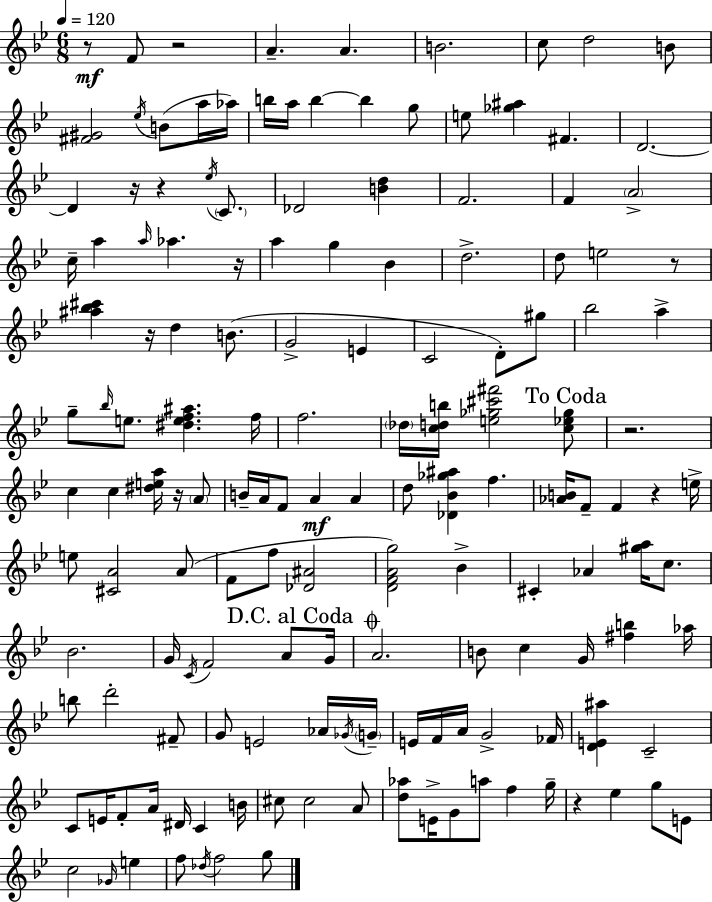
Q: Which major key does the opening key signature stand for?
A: Bb major